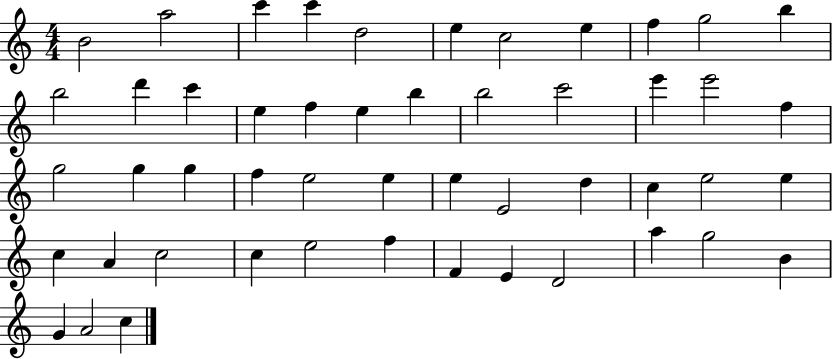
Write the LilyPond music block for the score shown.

{
  \clef treble
  \numericTimeSignature
  \time 4/4
  \key c \major
  b'2 a''2 | c'''4 c'''4 d''2 | e''4 c''2 e''4 | f''4 g''2 b''4 | \break b''2 d'''4 c'''4 | e''4 f''4 e''4 b''4 | b''2 c'''2 | e'''4 e'''2 f''4 | \break g''2 g''4 g''4 | f''4 e''2 e''4 | e''4 e'2 d''4 | c''4 e''2 e''4 | \break c''4 a'4 c''2 | c''4 e''2 f''4 | f'4 e'4 d'2 | a''4 g''2 b'4 | \break g'4 a'2 c''4 | \bar "|."
}